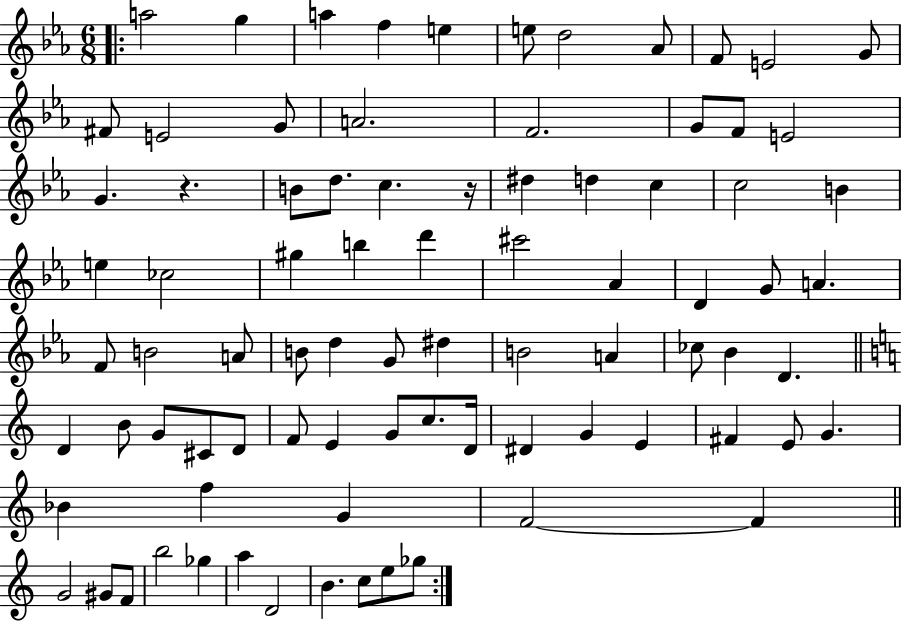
A5/h G5/q A5/q F5/q E5/q E5/e D5/h Ab4/e F4/e E4/h G4/e F#4/e E4/h G4/e A4/h. F4/h. G4/e F4/e E4/h G4/q. R/q. B4/e D5/e. C5/q. R/s D#5/q D5/q C5/q C5/h B4/q E5/q Cb5/h G#5/q B5/q D6/q C#6/h Ab4/q D4/q G4/e A4/q. F4/e B4/h A4/e B4/e D5/q G4/e D#5/q B4/h A4/q Cb5/e Bb4/q D4/q. D4/q B4/e G4/e C#4/e D4/e F4/e E4/q G4/e C5/e. D4/s D#4/q G4/q E4/q F#4/q E4/e G4/q. Bb4/q F5/q G4/q F4/h F4/q G4/h G#4/e F4/e B5/h Gb5/q A5/q D4/h B4/q. C5/e E5/e Gb5/e